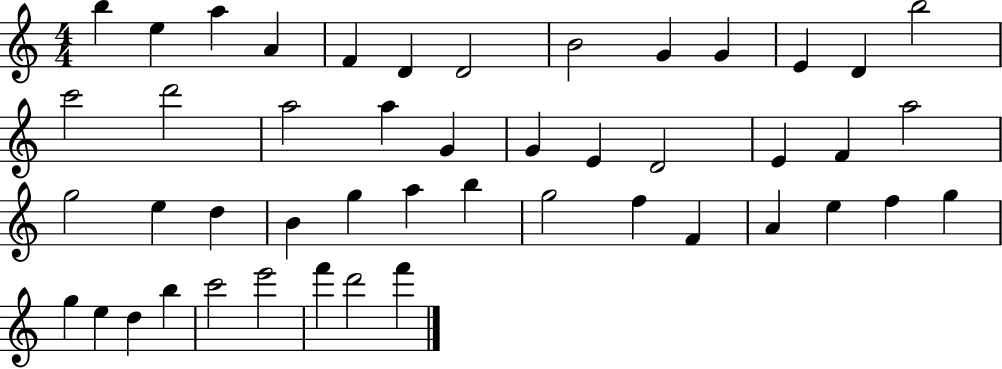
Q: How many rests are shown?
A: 0